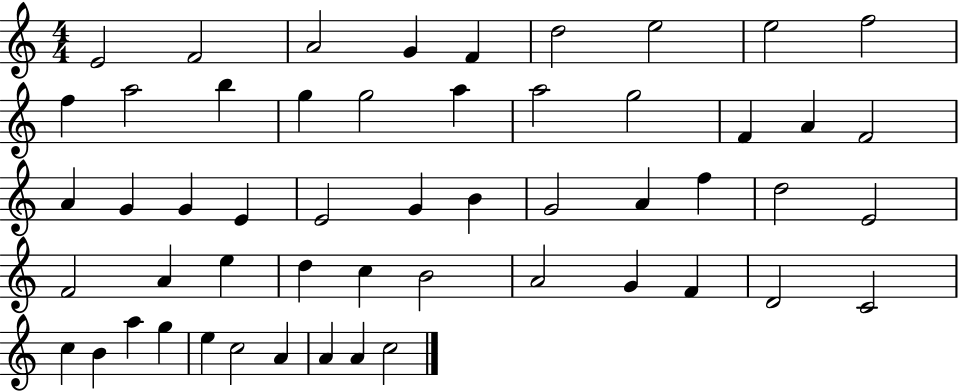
E4/h F4/h A4/h G4/q F4/q D5/h E5/h E5/h F5/h F5/q A5/h B5/q G5/q G5/h A5/q A5/h G5/h F4/q A4/q F4/h A4/q G4/q G4/q E4/q E4/h G4/q B4/q G4/h A4/q F5/q D5/h E4/h F4/h A4/q E5/q D5/q C5/q B4/h A4/h G4/q F4/q D4/h C4/h C5/q B4/q A5/q G5/q E5/q C5/h A4/q A4/q A4/q C5/h